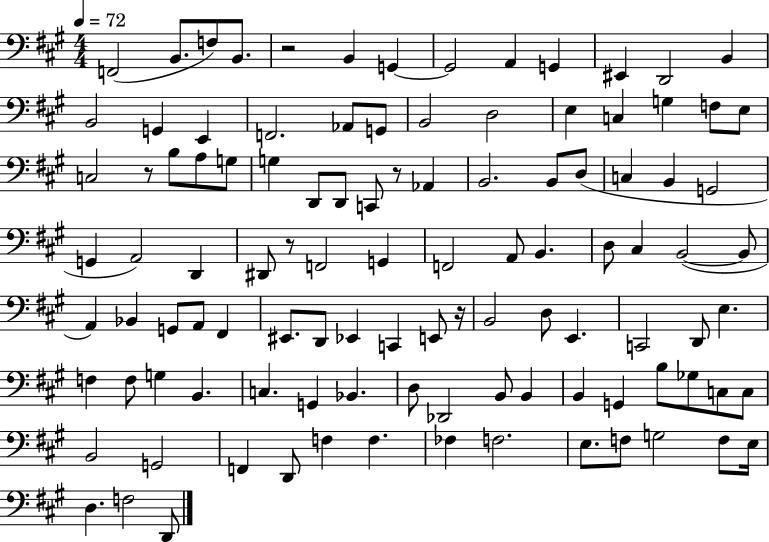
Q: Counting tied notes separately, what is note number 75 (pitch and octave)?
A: G2